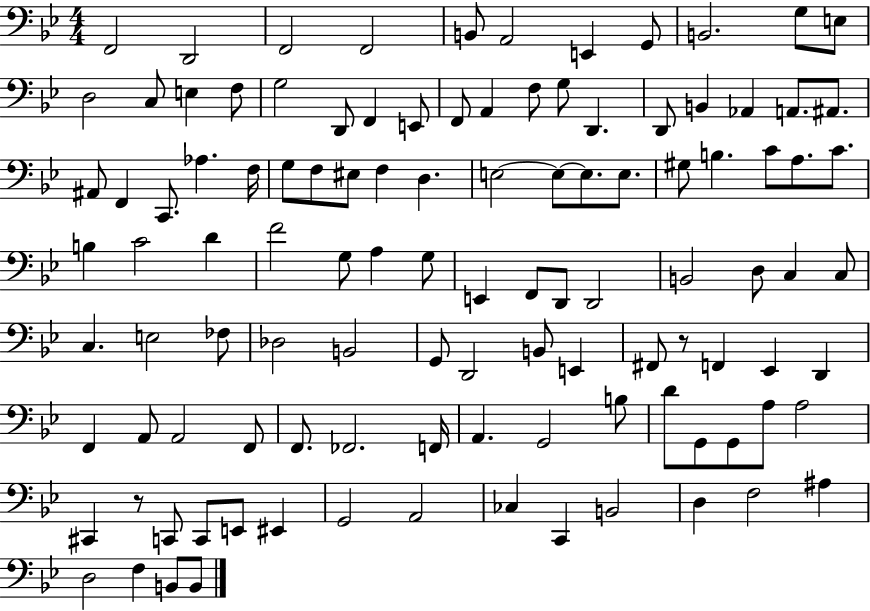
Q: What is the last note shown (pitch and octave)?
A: B2